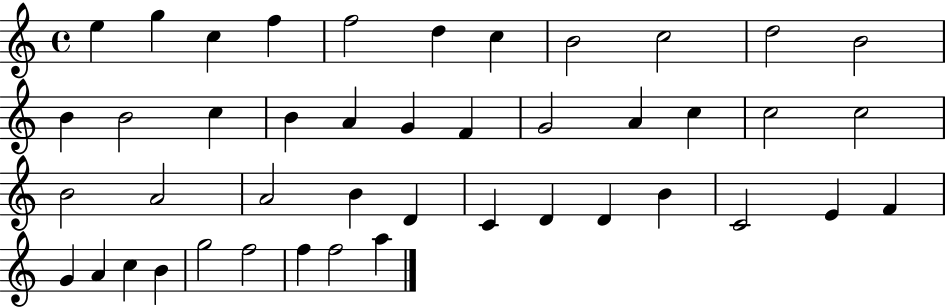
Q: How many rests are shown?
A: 0